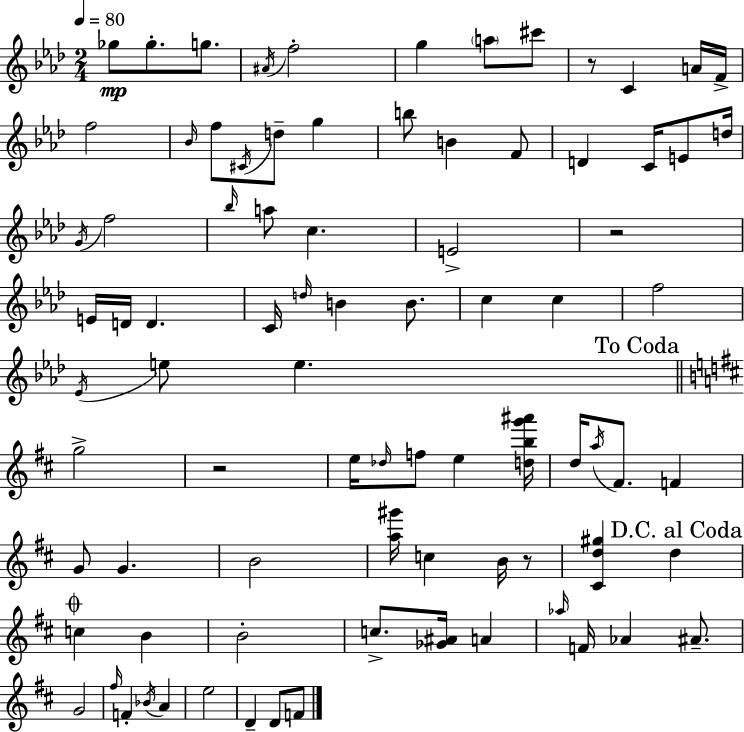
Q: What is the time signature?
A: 2/4